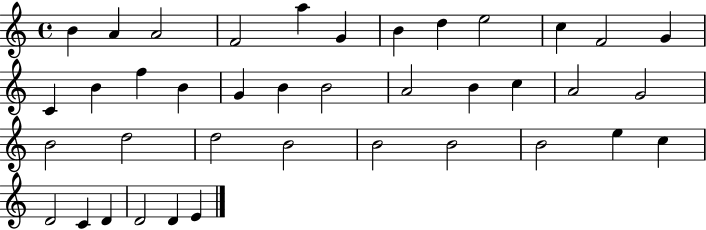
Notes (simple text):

B4/q A4/q A4/h F4/h A5/q G4/q B4/q D5/q E5/h C5/q F4/h G4/q C4/q B4/q F5/q B4/q G4/q B4/q B4/h A4/h B4/q C5/q A4/h G4/h B4/h D5/h D5/h B4/h B4/h B4/h B4/h E5/q C5/q D4/h C4/q D4/q D4/h D4/q E4/q